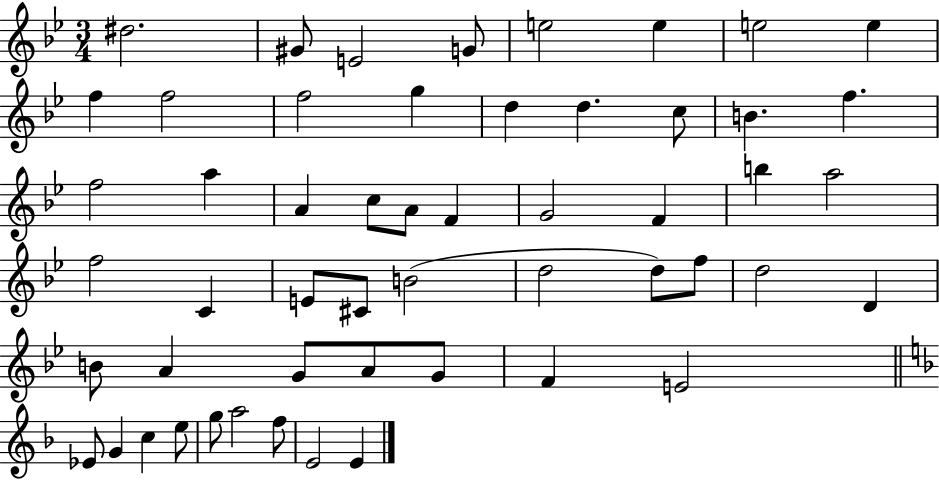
{
  \clef treble
  \numericTimeSignature
  \time 3/4
  \key bes \major
  dis''2. | gis'8 e'2 g'8 | e''2 e''4 | e''2 e''4 | \break f''4 f''2 | f''2 g''4 | d''4 d''4. c''8 | b'4. f''4. | \break f''2 a''4 | a'4 c''8 a'8 f'4 | g'2 f'4 | b''4 a''2 | \break f''2 c'4 | e'8 cis'8 b'2( | d''2 d''8) f''8 | d''2 d'4 | \break b'8 a'4 g'8 a'8 g'8 | f'4 e'2 | \bar "||" \break \key d \minor ees'8 g'4 c''4 e''8 | g''8 a''2 f''8 | e'2 e'4 | \bar "|."
}